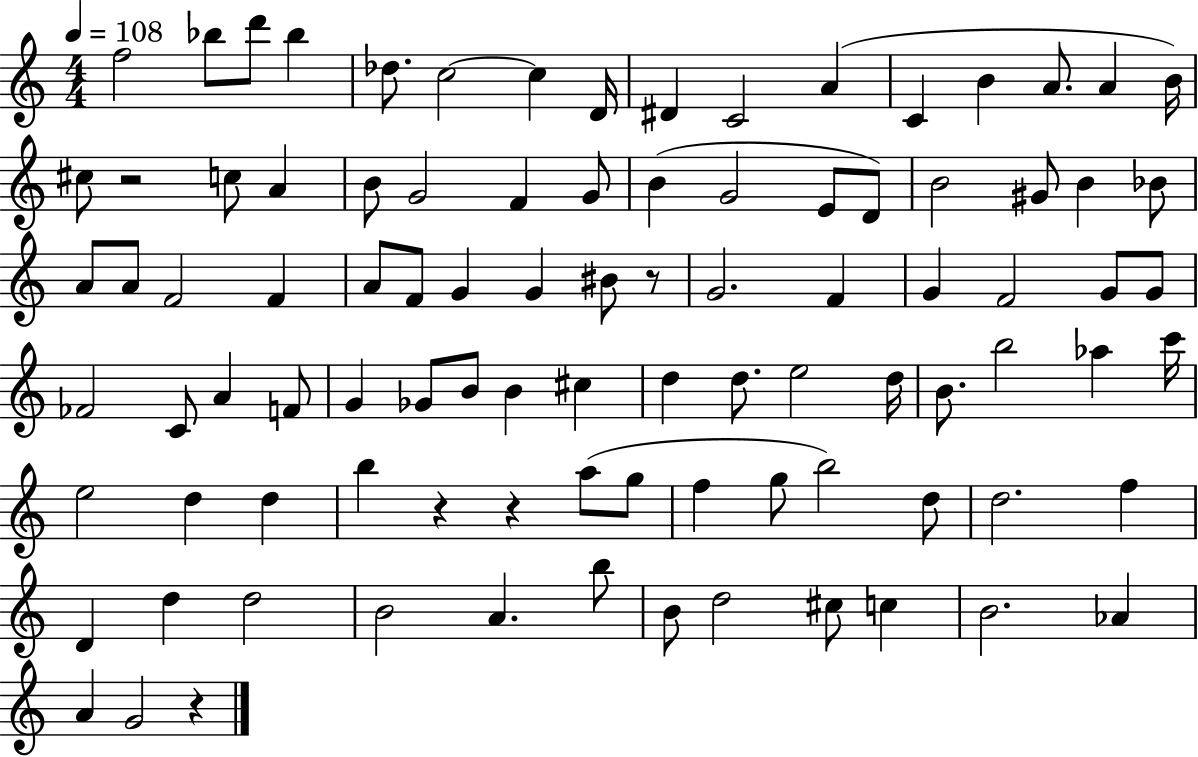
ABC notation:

X:1
T:
M:4/4
L:1/8
Q:1/4=108
K:C
f4 _b d' _b2 | _d3/2 c4- c2 =D/2 | ^D2 C4 (A2 | C2 B2 A3/2 A2 B/2) |
^c z4 =c A2 | B G4 F2 G | (B2 G4 E D) | B4 ^G B2 _B |
A A F4 F2 | A F G2 G2 ^B z | G6 F2 | G2 F4 G G |
_F4 C A2 =F | G2 _G B B2 ^c2 | d2 d3/2 e4 d/2 | B3/2 b4 _a2 c'/2 |
e4 d2 d2 | b2 z2 z2 (a g | f2 g b4) d | d6 f2 |
D2 d2 d4 | B4 A3 b | B d4 ^c =c2 | B6 _A2 |
A2 G4 z2 |]